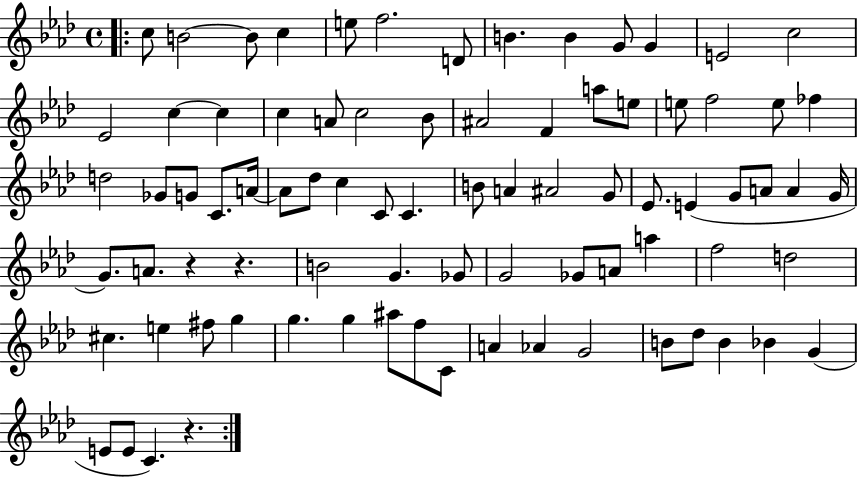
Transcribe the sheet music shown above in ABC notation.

X:1
T:
M:C
L:1/8
K:Ab
|: c =B4- =B c2 | =e f6 =D | =B3 =B2 G G2 | =E4 c4 |
E4 c2- c2 | c2 =A c4 B | ^A4 F2 =a =e | =e f4 =e _f2 |
=d4 _G =G C3/2 =A/2- | =A d c2 C C3 | =B =A2 ^A4 G | E3/2 (=E2 G =A =A2 G/2 |
G3/2) =A3/2 z2 z3 | =B4 G3 _G | G4 _G =A =a2 | f4 =d4 |
^c3 =e2 ^f g2 | g3 g2 ^a f C | =A2 _A2 G4 | =B d =B2 _B2 (G2 |
=E =E C3) z3 :|